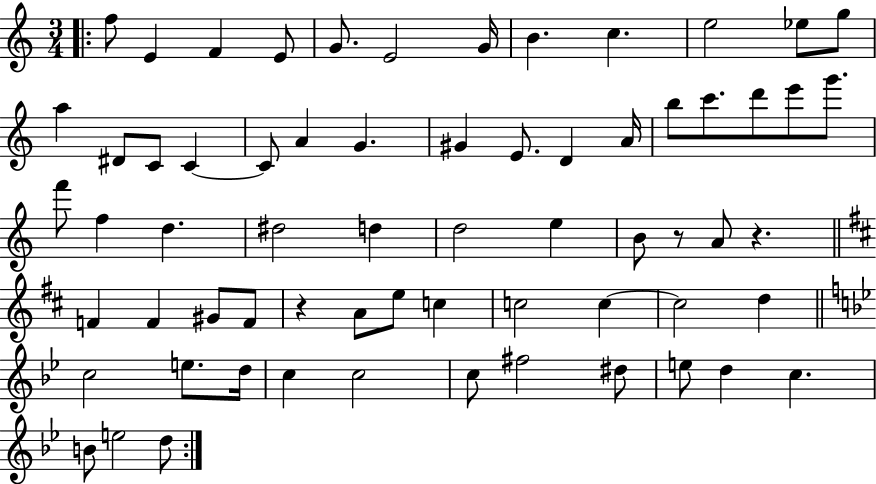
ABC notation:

X:1
T:
M:3/4
L:1/8
K:C
|: f E2 F2 E | G3/2 E4 G/2 | B3 c3 | e4 _e g |
a2 ^D C C2- | C A2 G3 | ^G2 E3/2 D2 A/2 | b c'3/2 d' e' g'3/2 |
f' f2 d3 | ^d4 =d2 | d4 e2 | B z A z3 ||
K:D
=F2 =F2 ^G =F | z2 A e =c2 | =c4 =c2- | =c4 d2 ||
K:Gm
c4 =e3/2 d/2 | c2 c4 | c ^f4 ^d | =e d2 c3 |
=B =e4 d :|